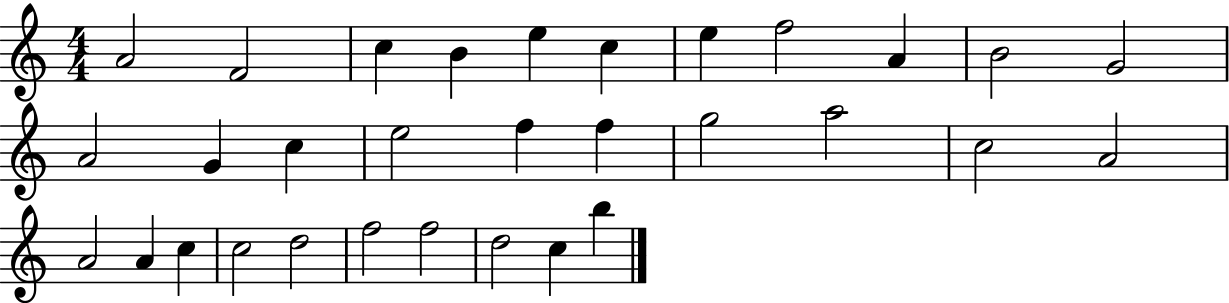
{
  \clef treble
  \numericTimeSignature
  \time 4/4
  \key c \major
  a'2 f'2 | c''4 b'4 e''4 c''4 | e''4 f''2 a'4 | b'2 g'2 | \break a'2 g'4 c''4 | e''2 f''4 f''4 | g''2 a''2 | c''2 a'2 | \break a'2 a'4 c''4 | c''2 d''2 | f''2 f''2 | d''2 c''4 b''4 | \break \bar "|."
}